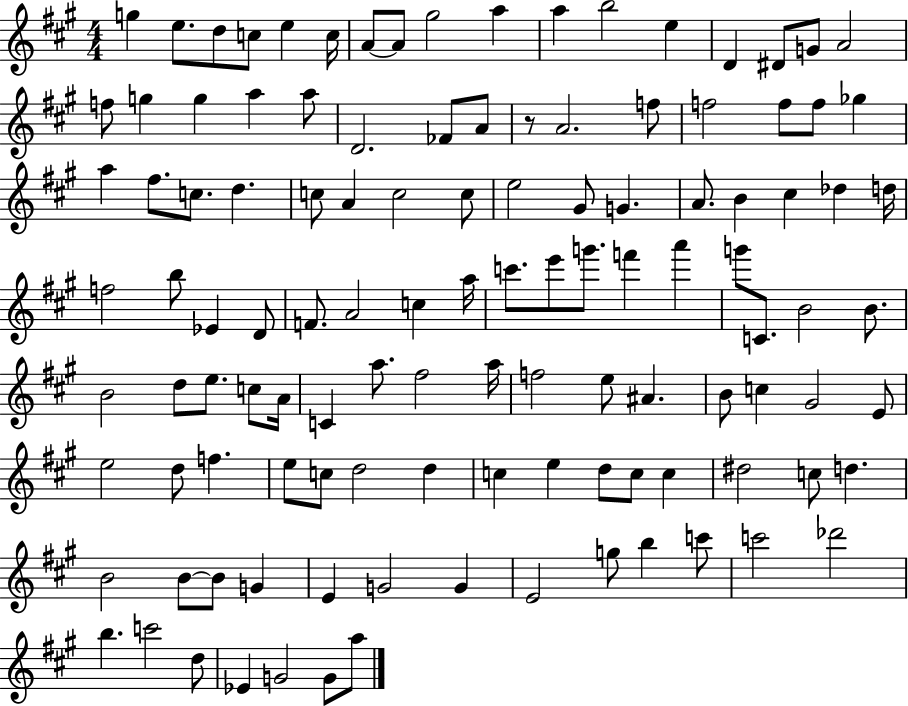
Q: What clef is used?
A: treble